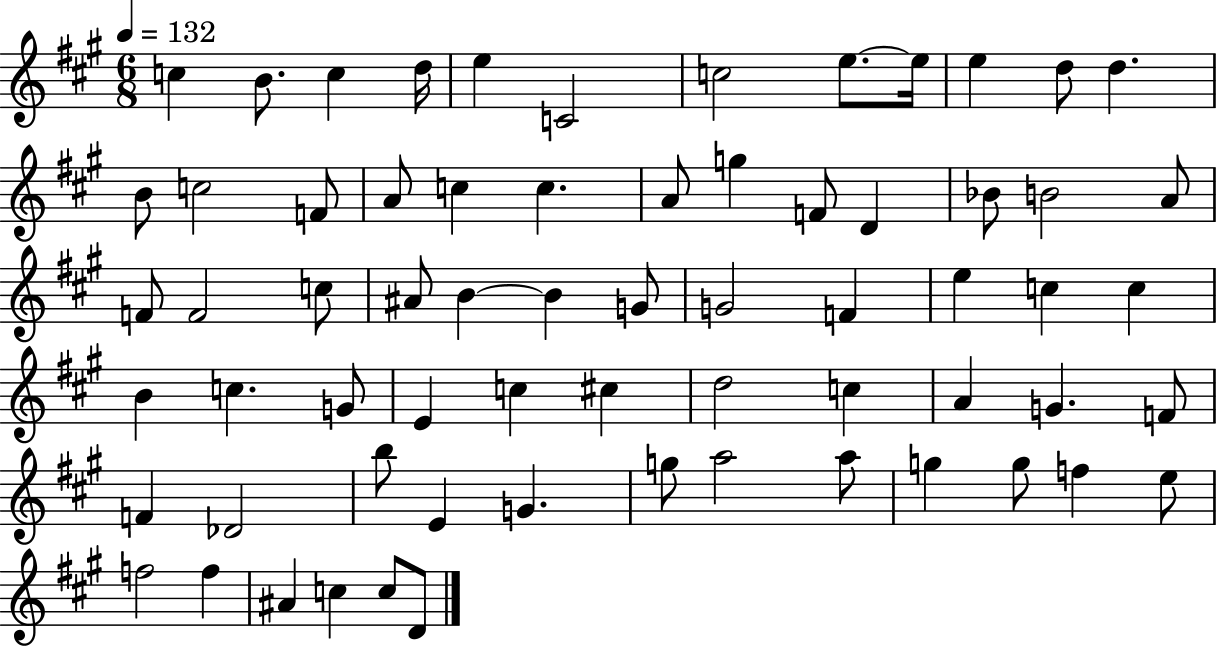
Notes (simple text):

C5/q B4/e. C5/q D5/s E5/q C4/h C5/h E5/e. E5/s E5/q D5/e D5/q. B4/e C5/h F4/e A4/e C5/q C5/q. A4/e G5/q F4/e D4/q Bb4/e B4/h A4/e F4/e F4/h C5/e A#4/e B4/q B4/q G4/e G4/h F4/q E5/q C5/q C5/q B4/q C5/q. G4/e E4/q C5/q C#5/q D5/h C5/q A4/q G4/q. F4/e F4/q Db4/h B5/e E4/q G4/q. G5/e A5/h A5/e G5/q G5/e F5/q E5/e F5/h F5/q A#4/q C5/q C5/e D4/e